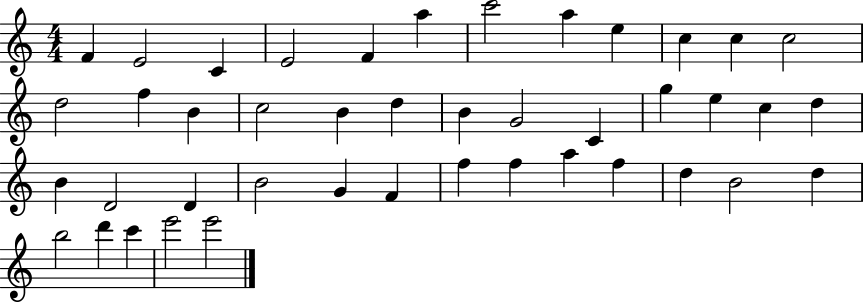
{
  \clef treble
  \numericTimeSignature
  \time 4/4
  \key c \major
  f'4 e'2 c'4 | e'2 f'4 a''4 | c'''2 a''4 e''4 | c''4 c''4 c''2 | \break d''2 f''4 b'4 | c''2 b'4 d''4 | b'4 g'2 c'4 | g''4 e''4 c''4 d''4 | \break b'4 d'2 d'4 | b'2 g'4 f'4 | f''4 f''4 a''4 f''4 | d''4 b'2 d''4 | \break b''2 d'''4 c'''4 | e'''2 e'''2 | \bar "|."
}